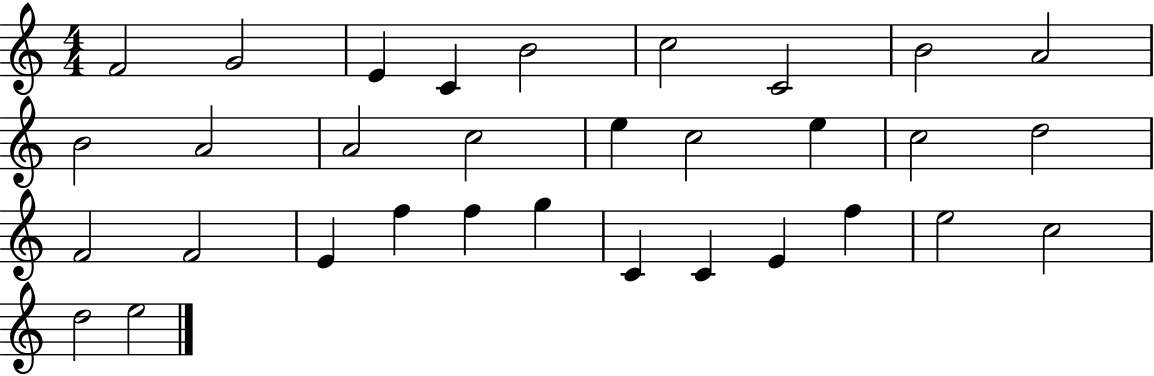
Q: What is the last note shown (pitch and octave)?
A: E5